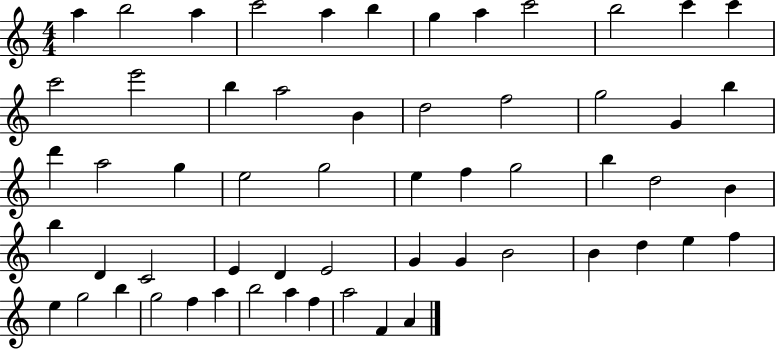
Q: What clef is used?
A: treble